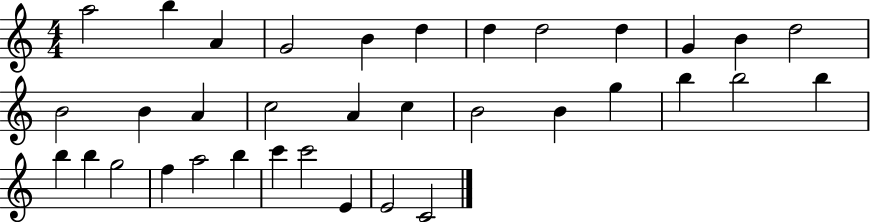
{
  \clef treble
  \numericTimeSignature
  \time 4/4
  \key c \major
  a''2 b''4 a'4 | g'2 b'4 d''4 | d''4 d''2 d''4 | g'4 b'4 d''2 | \break b'2 b'4 a'4 | c''2 a'4 c''4 | b'2 b'4 g''4 | b''4 b''2 b''4 | \break b''4 b''4 g''2 | f''4 a''2 b''4 | c'''4 c'''2 e'4 | e'2 c'2 | \break \bar "|."
}